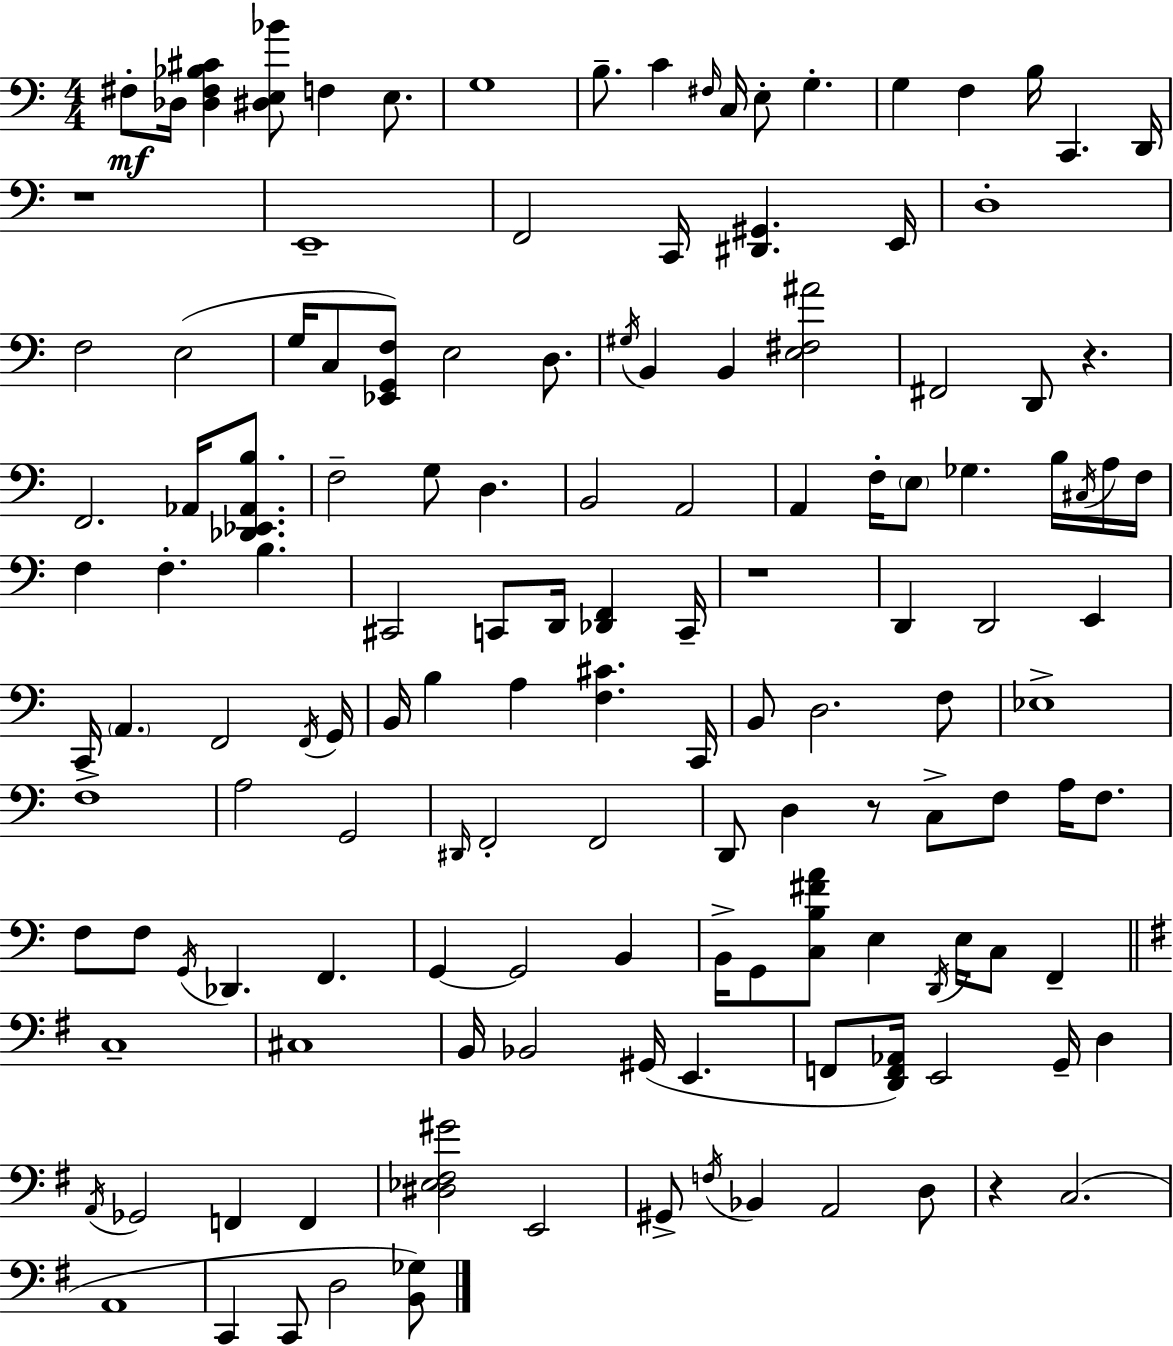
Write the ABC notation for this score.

X:1
T:
M:4/4
L:1/8
K:Am clef=bass
!mf!.^F, _D,/2 [_D,^F,_B,^C]2 [^D,E,_B] =F,2 E,3/2 | G,8 | !tenuto!B,3/2 C2 {^F,/2} C,/2 .E, .G,3 | G,2 F,2 B,/2 C,,3 D,,/2 |
z8 | !tenuto!E,,8 | F,,4 C,,/2 [^D,,^G,,]3 E,,/2 | .D,8 |
F,4 (E,4 | G,/2 C, [_E,,G,,F,]) =E,4 D,3/2 | {/^G,/2} B,,2 B,,2 [E,^F,^A]4 | ^F,,4 D,, z3 |
F,,6 _A,,/2 [_D,,_E,,_A,,B,]3/2 | !tenuto!F,4 G, D,3 | B,,4 A,,4 | A,,2 .F,/2 E, _G,3 B,/2 {/^C,/2} A,/2 F,/2 |
F,2 .F,3 B,3 | ^C,,4 =C,, D,,/2 [_D,,F,,]2 !tenuto!=C,,/2 | z8 | D,,2 D,,4 E,,2 |
C,,/2 A,,3 F,,4 {/F,,/2} G,,/2 | B,,/2 B,2 A,2 [F,^C]3 =C,,/2 | B,, D,6 F, | !accent!_E,8 |
!accent!F,8 | A,4 G,,4 | {^D,,/2} .F,,4 F,,4 | D,, D,2 z !accent!C, F, A,/2 F,3/2 |
F, F, {/G,,/2} _D,,3 F,,3 | G,,2- G,,4 B,,2 | !accent!B,,/2 G,, [C,B,^FA] E,2 {/D,,/2} E,/2 C, !tenuto!=F,,2 ||
K:G clef=bass
!tenuto!C,8 | ^C,8 | B,,/2 _B,,4 (^G,,/2 E,,3 | =F,, [D,,=F,,_A,,]/2) E,,4 !tenuto!G,,/2 D,2 |
{/A,,/2} _G,,4 =F,,2 =F,,2 | [^D,_E,F,^G]4 =E,,4 | !accent!^G,, {/=F,/2} _B,,2 A,,4 D, | z2 (C,6 |
A,,8 | C,,2 C,, D,4 [B,,_G,]) |]